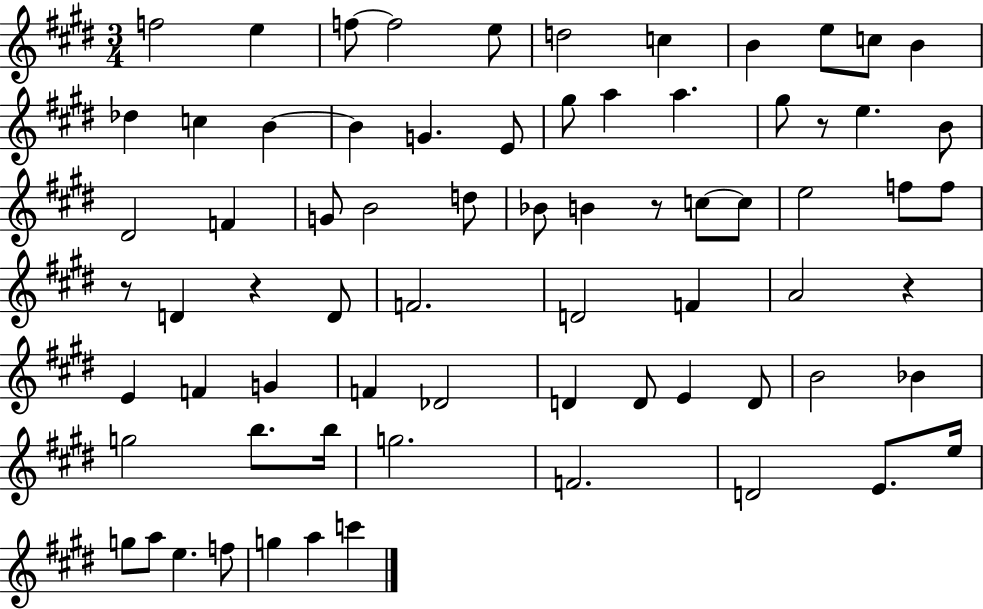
{
  \clef treble
  \numericTimeSignature
  \time 3/4
  \key e \major
  f''2 e''4 | f''8~ f''2 e''8 | d''2 c''4 | b'4 e''8 c''8 b'4 | \break des''4 c''4 b'4~ | b'4 g'4. e'8 | gis''8 a''4 a''4. | gis''8 r8 e''4. b'8 | \break dis'2 f'4 | g'8 b'2 d''8 | bes'8 b'4 r8 c''8~ c''8 | e''2 f''8 f''8 | \break r8 d'4 r4 d'8 | f'2. | d'2 f'4 | a'2 r4 | \break e'4 f'4 g'4 | f'4 des'2 | d'4 d'8 e'4 d'8 | b'2 bes'4 | \break g''2 b''8. b''16 | g''2. | f'2. | d'2 e'8. e''16 | \break g''8 a''8 e''4. f''8 | g''4 a''4 c'''4 | \bar "|."
}